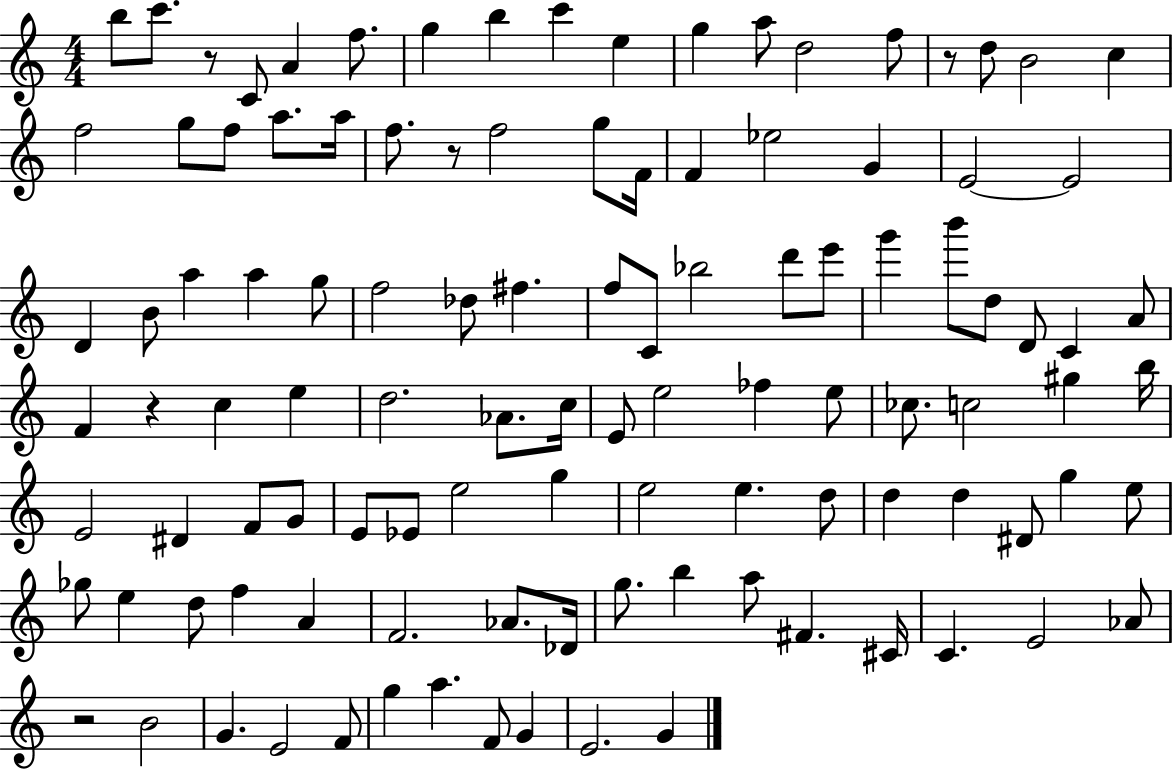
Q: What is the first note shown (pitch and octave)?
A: B5